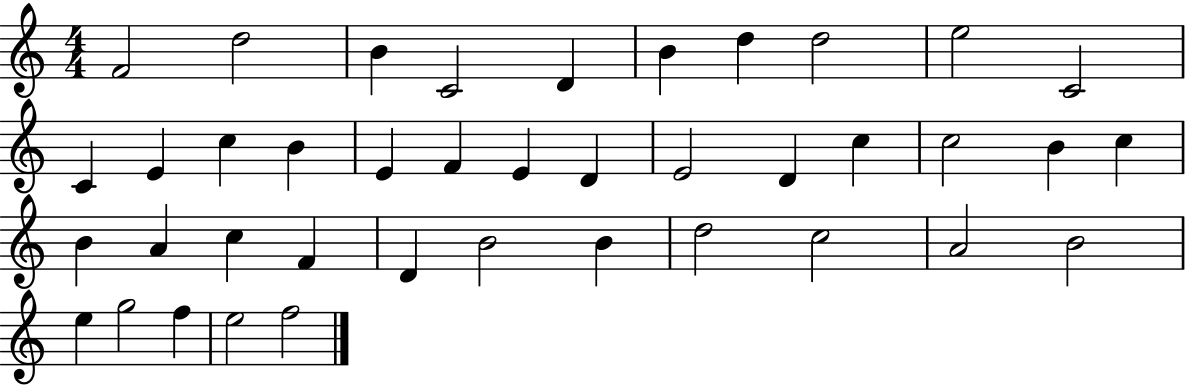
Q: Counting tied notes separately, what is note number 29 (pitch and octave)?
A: D4